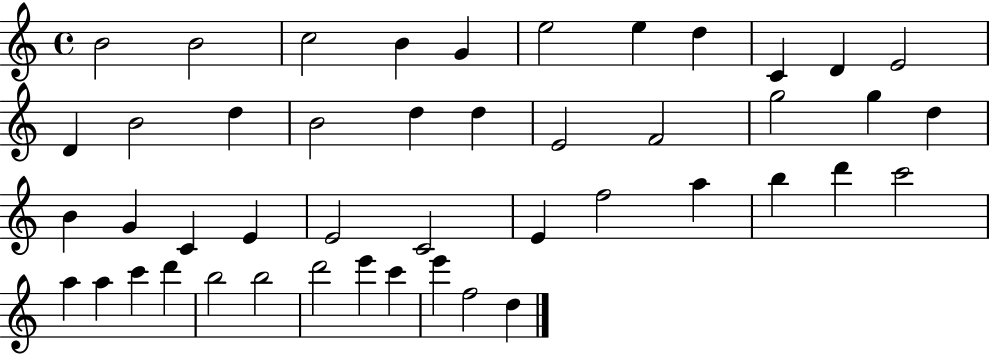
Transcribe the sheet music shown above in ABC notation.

X:1
T:
M:C
L:1/8
K:C
B4 B4 | c4 B2 G2 | e4 e2 d2 | C2 D2 E4 |
D2 B4 d2 | B4 d2 d2 | E4 F4 | g4 g2 d2 |
B2 G2 C2 E2 | E4 C4 | E2 f4 a2 | b2 d'2 c'4 |
a2 a2 c'2 d'2 | b4 b4 | d'4 e'2 c'2 | e'2 f4 d2 |]